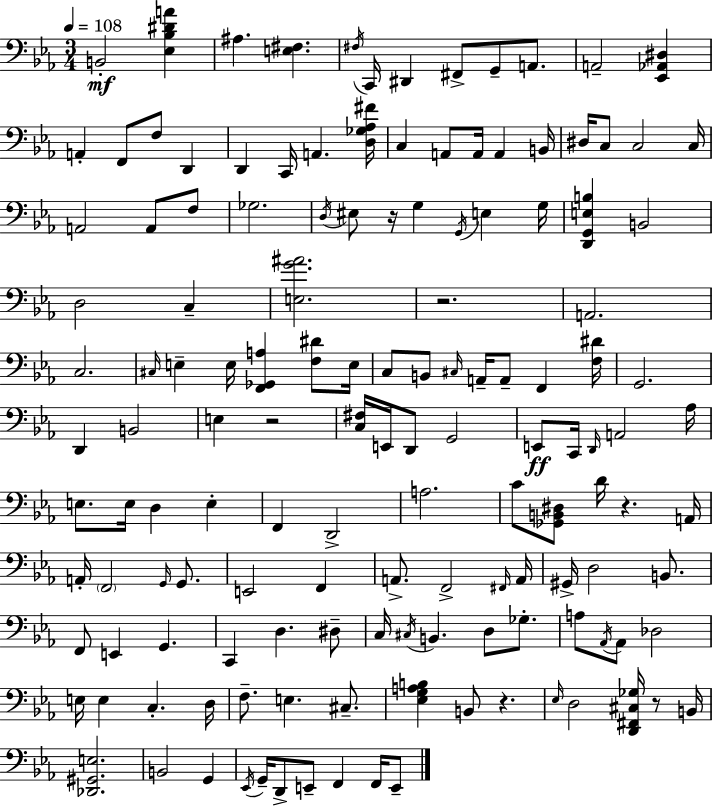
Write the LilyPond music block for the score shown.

{
  \clef bass
  \numericTimeSignature
  \time 3/4
  \key ees \major
  \tempo 4 = 108
  b,2-.\mf <ees bes dis' a'>4 | ais4. <e fis>4. | \acciaccatura { fis16 } c,16 dis,4 fis,8-> g,8-- a,8. | a,2-- <ees, aes, dis>4 | \break a,4-. f,8 f8 d,4 | d,4 c,16 a,4. <d ges aes fis'>16 | c4 a,8 a,16 a,4 b,16 | dis16 c8 c2 c16 | \break a,2 a,8 f8 | ges2. | \acciaccatura { d16 } eis8 r16 g4 \acciaccatura { g,16 } e4 g16 | <d, g, e b>4 b,2 | \break d2 c4-- | <e g' ais'>2. | r2. | a,2. | \break c2. | \grace { cis16 } e4-- e16 <f, ges, a>4 <f dis'>8 e16 | c8 b,8 \grace { cis16 } a,16-- a,8-- f,4 <f dis'>16 | g,2. | \break d,4 b,2 | e4 r2 | <c fis>16 e,16 d,8 g,2 | e,8\ff c,16 \grace { d,16 } a,2 aes16 | \break e8. e16 d4 e4-. | f,4 d,2-> | a2. | c'8 <ges, b, dis>8 d'16 r4. a,16 | \break a,16-. \parenthesize f,2 \grace { g,16 } g,8. | e,2 f,4 | a,8.-> f,2-> \grace { fis,16 } a,16 | gis,16-> d2 b,8. | \break f,8 e,4 g,4. | c,4 d4. dis8-- | c16 \acciaccatura { cis16 } b,4. d8 ges8.-. | a8 \acciaccatura { aes,16 } aes,8 des2 | \break e16 e4 c4.-. d16 | f8.-- e4. cis8.-- | <ees g a b>4 b,8 r4. | \grace { ees16 } d2 <d, fis, cis ges>16 r8 b,16 | \break <des, gis, e>2. | b,2 g,4 | \acciaccatura { ees,16 } g,16-- d,8-> e,8-- f,4 f,16 e,8-- | \bar "|."
}